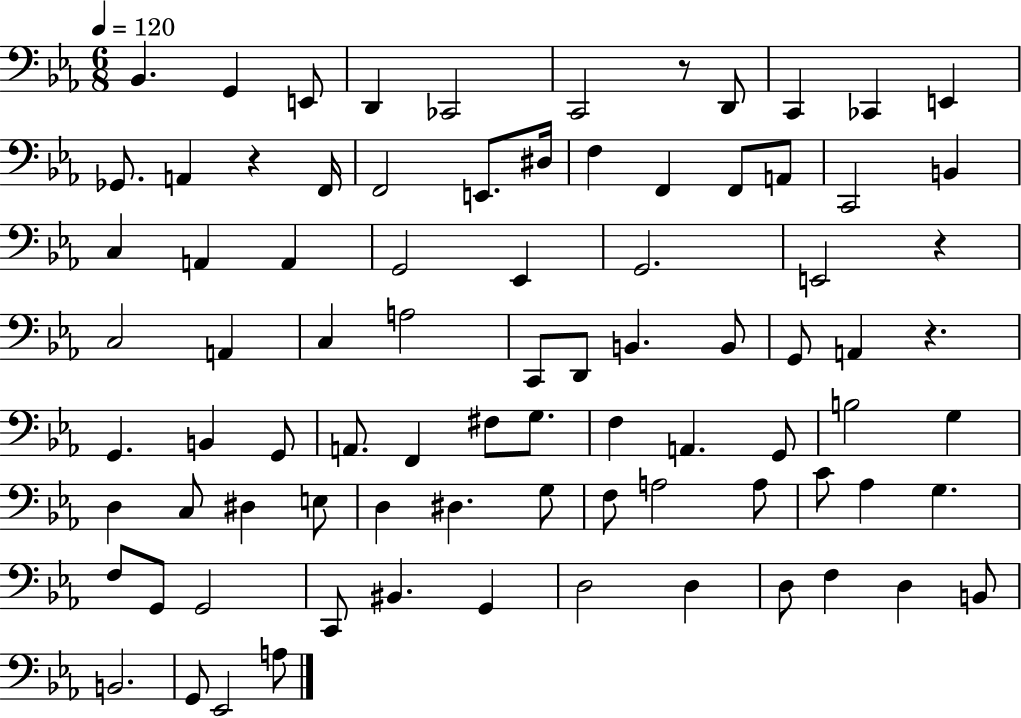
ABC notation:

X:1
T:
M:6/8
L:1/8
Q:1/4=120
K:Eb clef=bass
B,,3 G,,2 =E,, | D,,2 _C,,4 | C,,4 z D,, | C,,2 _C,,2 =E,,2 |
_G,,3/2 =A,,2 z2 F,,/2 | F,,4 =E,,3/2 ^D,/2 | F,2 F,,2 F,, =A,, | C,,4 =B,,2 |
C,2 =A,,2 =A,,2 | G,,4 E,,2 | G,,6 | =E,,4 z2 |
C,4 =A,,2 | C,2 =A,4 | C,, D,, =B,,3 =B,, | G,, =A,,2 z3 |
G,,3 =B,,2 G,, | =A,,3/2 F,,2 ^F, G,3/2 | F,2 =A,,3 G,, | =B,4 G,2 |
D,2 C, ^D,2 =E, | D,2 ^D,3 G, | F, =A,4 =A, | C A,2 G,3 |
F, G,, G,,4 | C,, ^B,,3 G,,2 | D,4 D,2 | D, F,2 D,2 =B,, |
=B,,6 | G,, E,,4 =A, |]